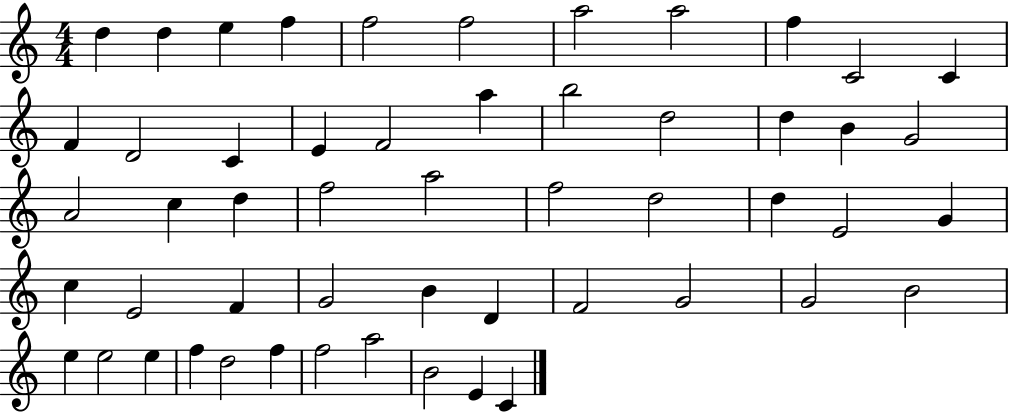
X:1
T:
M:4/4
L:1/8
K:C
d2 d2 e2 f2 | f4 f4 | a4 a4 | f2 C4 C2 |
F2 D4 C2 | E2 F4 a2 | b4 d4 | d2 B2 G4 |
A4 c2 d2 | f4 a4 | f4 d4 | d2 E4 G2 |
c2 E4 F2 | G4 B2 D2 | F4 G4 | G4 B4 |
e2 e4 e2 | f2 d4 f2 | f4 a4 | B4 E2 C2 |]